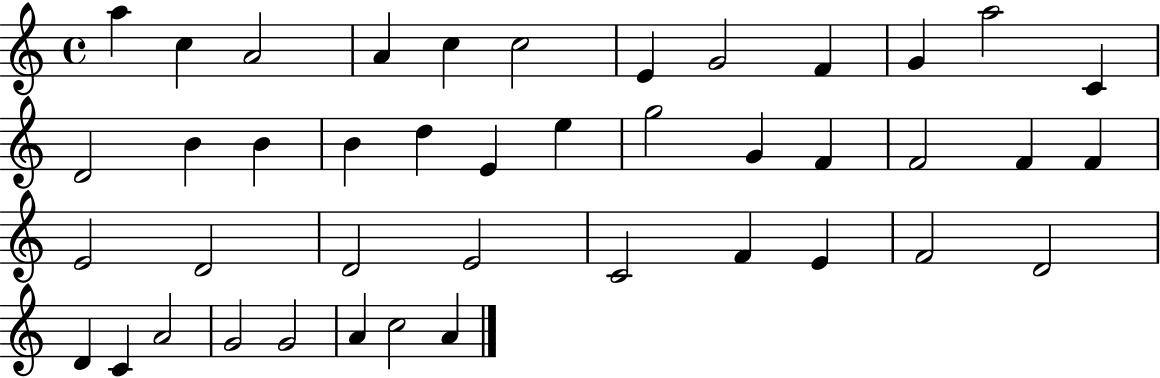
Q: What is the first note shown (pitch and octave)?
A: A5